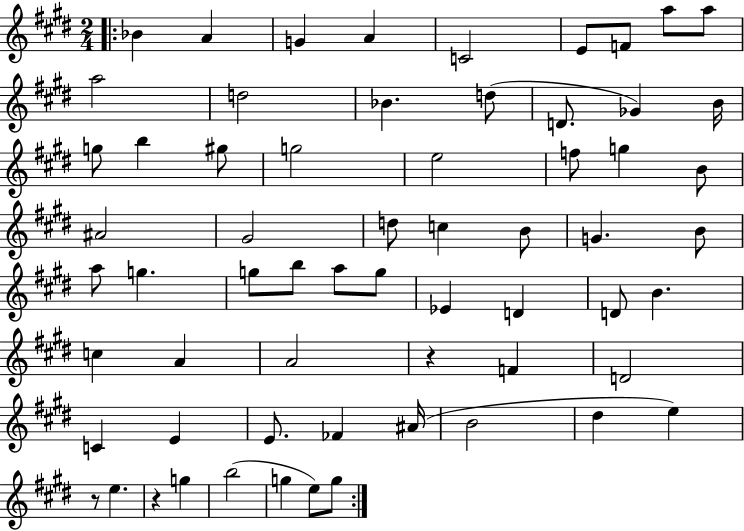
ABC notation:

X:1
T:
M:2/4
L:1/8
K:E
|: _B2 A2 | =G2 A2 | =C4 | E =F a a |
a4 | =d4 | _B3 (=d | =D3/2 _G2) B/2 |
=g b2 ^g | =g4 | e4 | =f =g2 B |
^A4 | G4 | =d =c2 B | =G3 B |
a =g3 | =g b a =g | _E2 =D2 | =D B3 |
=c2 A2 | A4 | z2 =F2 | =D4 |
=C2 E2 | E3/2 _F2 (^A/2 | B4 | d2 e2) |
z e3 | z2 =g2 | (b4 | =g2 e) =g :|